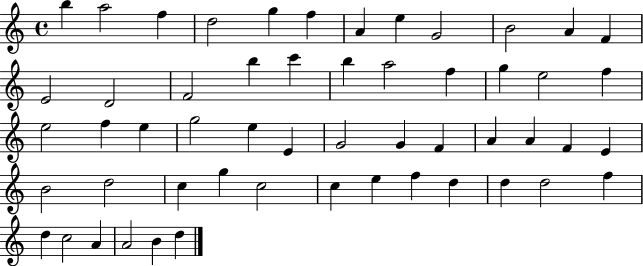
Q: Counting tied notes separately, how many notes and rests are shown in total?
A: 54